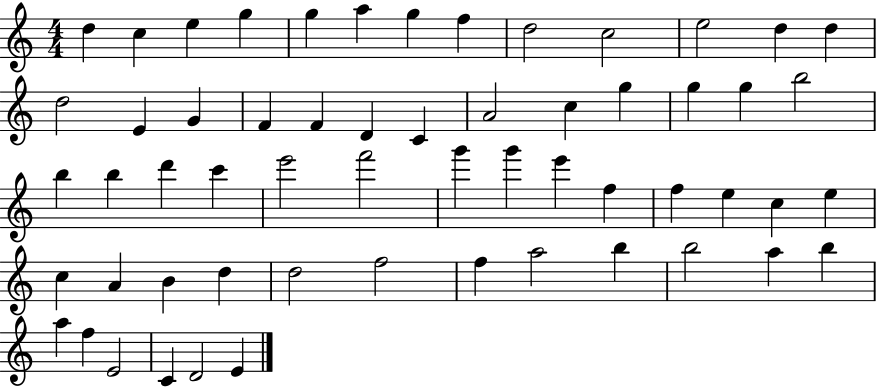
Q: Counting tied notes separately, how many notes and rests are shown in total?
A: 58